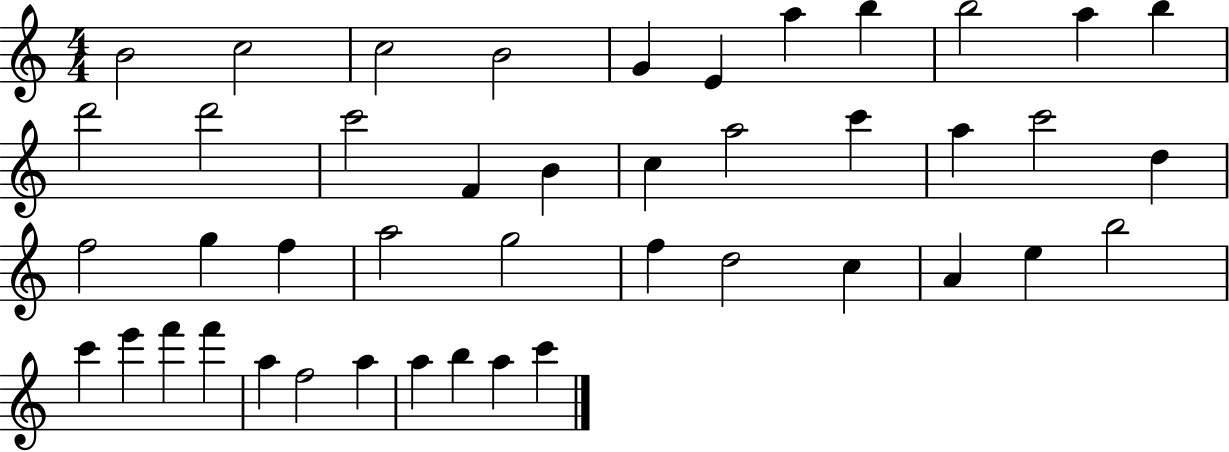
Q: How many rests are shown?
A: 0